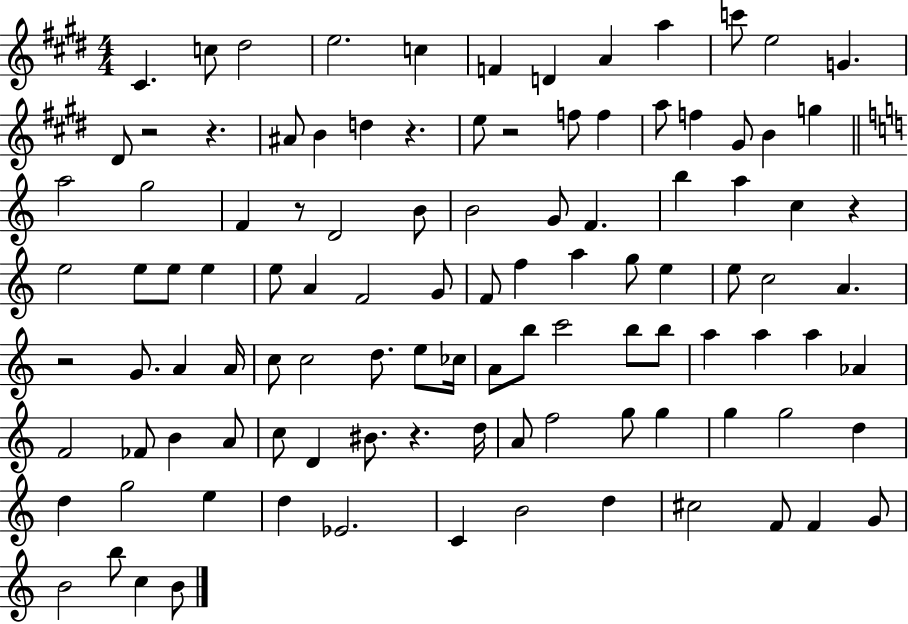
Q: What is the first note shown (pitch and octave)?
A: C#4